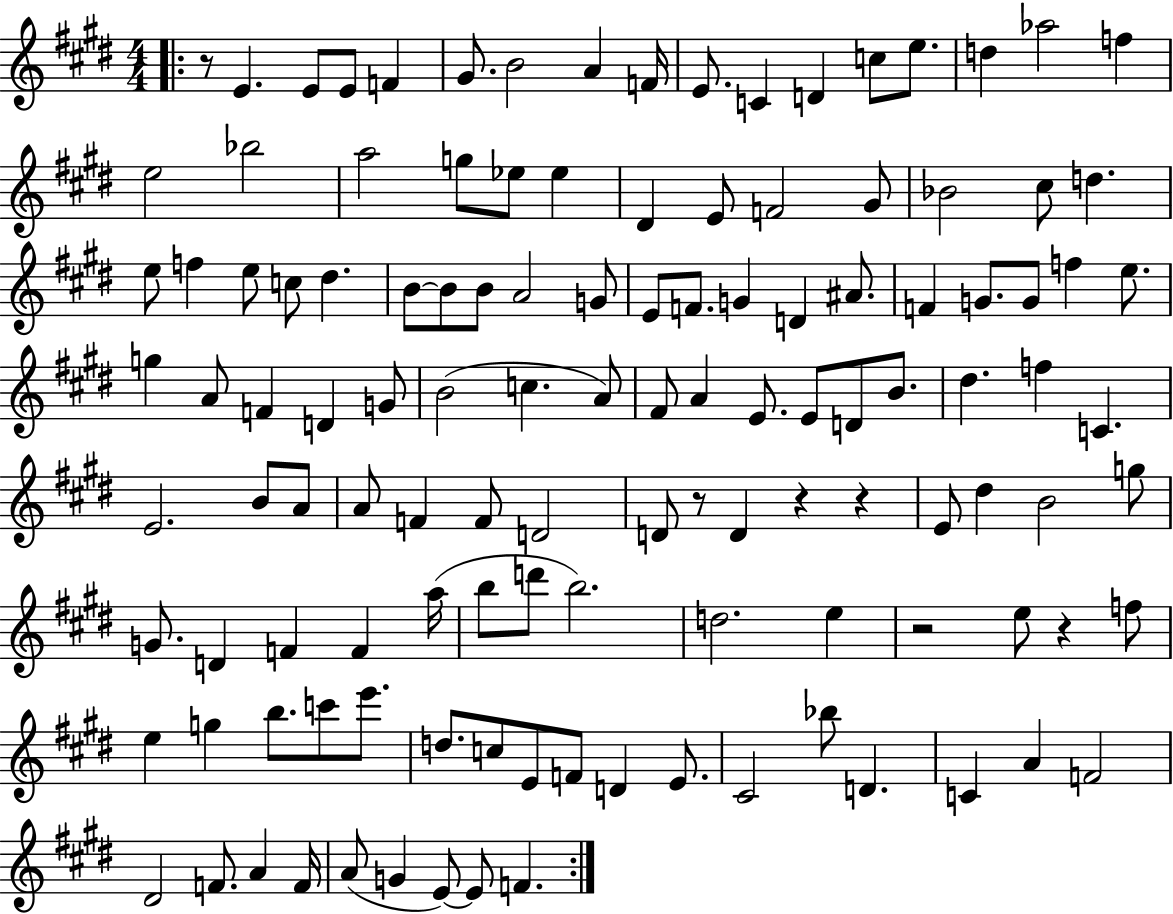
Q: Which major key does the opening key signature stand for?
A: E major